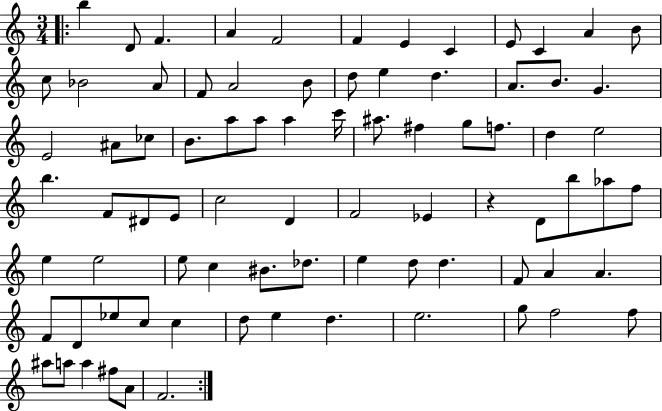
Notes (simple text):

B5/q D4/e F4/q. A4/q F4/h F4/q E4/q C4/q E4/e C4/q A4/q B4/e C5/e Bb4/h A4/e F4/e A4/h B4/e D5/e E5/q D5/q. A4/e. B4/e. G4/q. E4/h A#4/e Cb5/e B4/e. A5/e A5/e A5/q C6/s A#5/e. F#5/q G5/e F5/e. D5/q E5/h B5/q. F4/e D#4/e E4/e C5/h D4/q F4/h Eb4/q R/q D4/e B5/e Ab5/e F5/e E5/q E5/h E5/e C5/q B#4/e. Db5/e. E5/q D5/e D5/q. F4/e A4/q A4/q. F4/e D4/e Eb5/e C5/e C5/q D5/e E5/q D5/q. E5/h. G5/e F5/h F5/e A#5/e A5/e A5/q F#5/e A4/e F4/h.